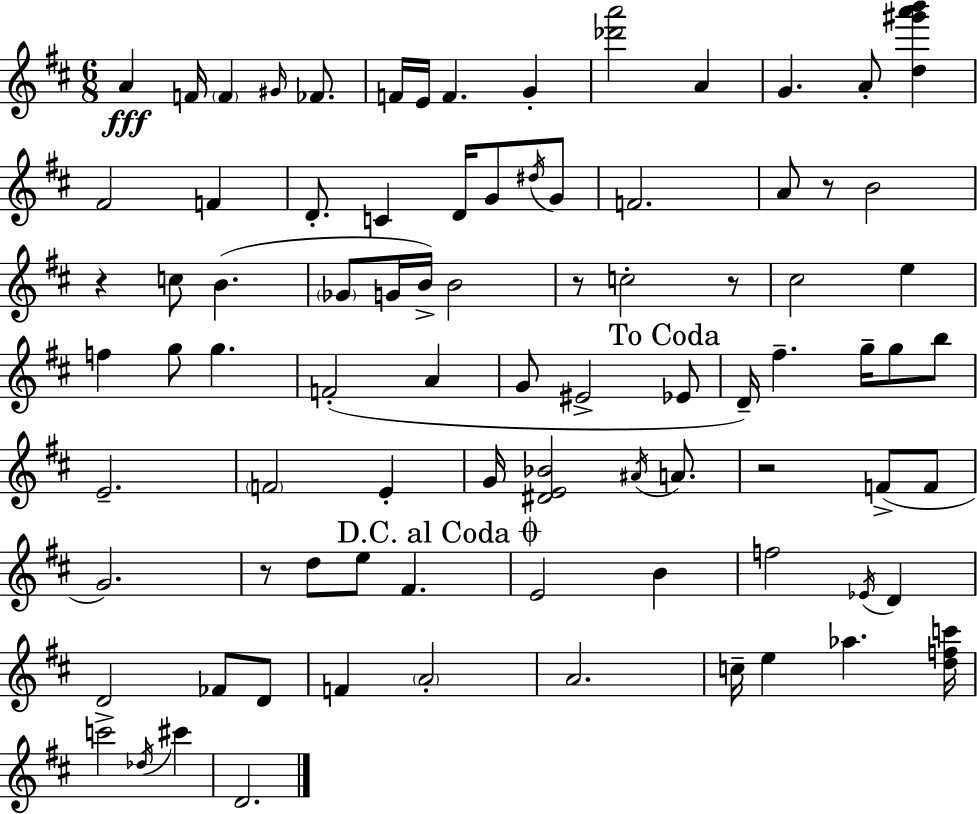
A4/q F4/s F4/q {G#4/s} Fb4/e. F4/s E4/s F4/q. G4/q [Db6,A6]/h A4/q G4/q. A4/e [D5,G#6,A6,B6]/q F#4/h F4/q D4/e. C4/q D4/s G4/e {D#5/s} G4/e F4/h. A4/e R/e B4/h R/q C5/e B4/q. Gb4/e G4/s B4/s B4/h R/e C5/h R/e C#5/h E5/q F5/q G5/e G5/q. F4/h A4/q G4/e E#4/h Eb4/e D4/s F#5/q. G5/s G5/e B5/e E4/h. F4/h E4/q G4/s [D#4,E4,Bb4]/h {A#4/s} A4/e. R/h F4/e F4/e G4/h. R/e D5/e E5/e F#4/q. E4/h B4/q F5/h {Eb4/s} D4/q D4/h Fb4/e D4/e F4/q A4/h A4/h. C5/s E5/q Ab5/q. [D5,F5,C6]/s C6/h {Db5/s} C#6/q D4/h.